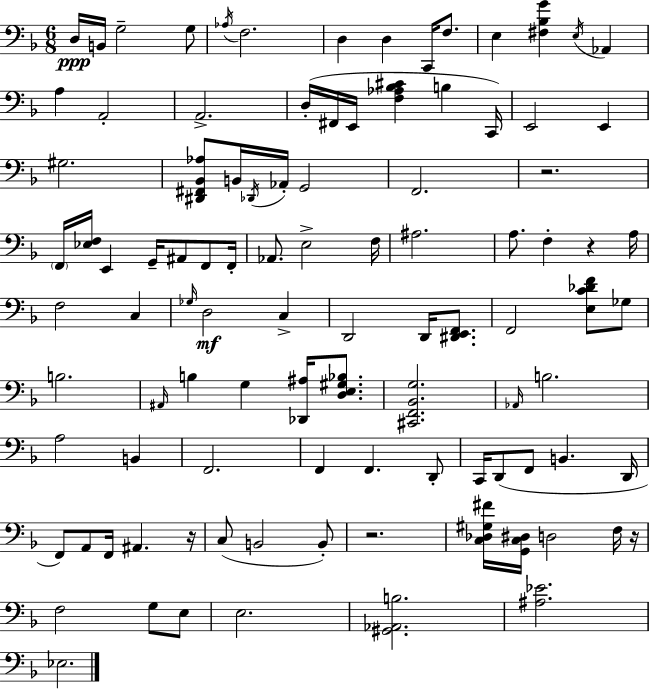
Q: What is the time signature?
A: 6/8